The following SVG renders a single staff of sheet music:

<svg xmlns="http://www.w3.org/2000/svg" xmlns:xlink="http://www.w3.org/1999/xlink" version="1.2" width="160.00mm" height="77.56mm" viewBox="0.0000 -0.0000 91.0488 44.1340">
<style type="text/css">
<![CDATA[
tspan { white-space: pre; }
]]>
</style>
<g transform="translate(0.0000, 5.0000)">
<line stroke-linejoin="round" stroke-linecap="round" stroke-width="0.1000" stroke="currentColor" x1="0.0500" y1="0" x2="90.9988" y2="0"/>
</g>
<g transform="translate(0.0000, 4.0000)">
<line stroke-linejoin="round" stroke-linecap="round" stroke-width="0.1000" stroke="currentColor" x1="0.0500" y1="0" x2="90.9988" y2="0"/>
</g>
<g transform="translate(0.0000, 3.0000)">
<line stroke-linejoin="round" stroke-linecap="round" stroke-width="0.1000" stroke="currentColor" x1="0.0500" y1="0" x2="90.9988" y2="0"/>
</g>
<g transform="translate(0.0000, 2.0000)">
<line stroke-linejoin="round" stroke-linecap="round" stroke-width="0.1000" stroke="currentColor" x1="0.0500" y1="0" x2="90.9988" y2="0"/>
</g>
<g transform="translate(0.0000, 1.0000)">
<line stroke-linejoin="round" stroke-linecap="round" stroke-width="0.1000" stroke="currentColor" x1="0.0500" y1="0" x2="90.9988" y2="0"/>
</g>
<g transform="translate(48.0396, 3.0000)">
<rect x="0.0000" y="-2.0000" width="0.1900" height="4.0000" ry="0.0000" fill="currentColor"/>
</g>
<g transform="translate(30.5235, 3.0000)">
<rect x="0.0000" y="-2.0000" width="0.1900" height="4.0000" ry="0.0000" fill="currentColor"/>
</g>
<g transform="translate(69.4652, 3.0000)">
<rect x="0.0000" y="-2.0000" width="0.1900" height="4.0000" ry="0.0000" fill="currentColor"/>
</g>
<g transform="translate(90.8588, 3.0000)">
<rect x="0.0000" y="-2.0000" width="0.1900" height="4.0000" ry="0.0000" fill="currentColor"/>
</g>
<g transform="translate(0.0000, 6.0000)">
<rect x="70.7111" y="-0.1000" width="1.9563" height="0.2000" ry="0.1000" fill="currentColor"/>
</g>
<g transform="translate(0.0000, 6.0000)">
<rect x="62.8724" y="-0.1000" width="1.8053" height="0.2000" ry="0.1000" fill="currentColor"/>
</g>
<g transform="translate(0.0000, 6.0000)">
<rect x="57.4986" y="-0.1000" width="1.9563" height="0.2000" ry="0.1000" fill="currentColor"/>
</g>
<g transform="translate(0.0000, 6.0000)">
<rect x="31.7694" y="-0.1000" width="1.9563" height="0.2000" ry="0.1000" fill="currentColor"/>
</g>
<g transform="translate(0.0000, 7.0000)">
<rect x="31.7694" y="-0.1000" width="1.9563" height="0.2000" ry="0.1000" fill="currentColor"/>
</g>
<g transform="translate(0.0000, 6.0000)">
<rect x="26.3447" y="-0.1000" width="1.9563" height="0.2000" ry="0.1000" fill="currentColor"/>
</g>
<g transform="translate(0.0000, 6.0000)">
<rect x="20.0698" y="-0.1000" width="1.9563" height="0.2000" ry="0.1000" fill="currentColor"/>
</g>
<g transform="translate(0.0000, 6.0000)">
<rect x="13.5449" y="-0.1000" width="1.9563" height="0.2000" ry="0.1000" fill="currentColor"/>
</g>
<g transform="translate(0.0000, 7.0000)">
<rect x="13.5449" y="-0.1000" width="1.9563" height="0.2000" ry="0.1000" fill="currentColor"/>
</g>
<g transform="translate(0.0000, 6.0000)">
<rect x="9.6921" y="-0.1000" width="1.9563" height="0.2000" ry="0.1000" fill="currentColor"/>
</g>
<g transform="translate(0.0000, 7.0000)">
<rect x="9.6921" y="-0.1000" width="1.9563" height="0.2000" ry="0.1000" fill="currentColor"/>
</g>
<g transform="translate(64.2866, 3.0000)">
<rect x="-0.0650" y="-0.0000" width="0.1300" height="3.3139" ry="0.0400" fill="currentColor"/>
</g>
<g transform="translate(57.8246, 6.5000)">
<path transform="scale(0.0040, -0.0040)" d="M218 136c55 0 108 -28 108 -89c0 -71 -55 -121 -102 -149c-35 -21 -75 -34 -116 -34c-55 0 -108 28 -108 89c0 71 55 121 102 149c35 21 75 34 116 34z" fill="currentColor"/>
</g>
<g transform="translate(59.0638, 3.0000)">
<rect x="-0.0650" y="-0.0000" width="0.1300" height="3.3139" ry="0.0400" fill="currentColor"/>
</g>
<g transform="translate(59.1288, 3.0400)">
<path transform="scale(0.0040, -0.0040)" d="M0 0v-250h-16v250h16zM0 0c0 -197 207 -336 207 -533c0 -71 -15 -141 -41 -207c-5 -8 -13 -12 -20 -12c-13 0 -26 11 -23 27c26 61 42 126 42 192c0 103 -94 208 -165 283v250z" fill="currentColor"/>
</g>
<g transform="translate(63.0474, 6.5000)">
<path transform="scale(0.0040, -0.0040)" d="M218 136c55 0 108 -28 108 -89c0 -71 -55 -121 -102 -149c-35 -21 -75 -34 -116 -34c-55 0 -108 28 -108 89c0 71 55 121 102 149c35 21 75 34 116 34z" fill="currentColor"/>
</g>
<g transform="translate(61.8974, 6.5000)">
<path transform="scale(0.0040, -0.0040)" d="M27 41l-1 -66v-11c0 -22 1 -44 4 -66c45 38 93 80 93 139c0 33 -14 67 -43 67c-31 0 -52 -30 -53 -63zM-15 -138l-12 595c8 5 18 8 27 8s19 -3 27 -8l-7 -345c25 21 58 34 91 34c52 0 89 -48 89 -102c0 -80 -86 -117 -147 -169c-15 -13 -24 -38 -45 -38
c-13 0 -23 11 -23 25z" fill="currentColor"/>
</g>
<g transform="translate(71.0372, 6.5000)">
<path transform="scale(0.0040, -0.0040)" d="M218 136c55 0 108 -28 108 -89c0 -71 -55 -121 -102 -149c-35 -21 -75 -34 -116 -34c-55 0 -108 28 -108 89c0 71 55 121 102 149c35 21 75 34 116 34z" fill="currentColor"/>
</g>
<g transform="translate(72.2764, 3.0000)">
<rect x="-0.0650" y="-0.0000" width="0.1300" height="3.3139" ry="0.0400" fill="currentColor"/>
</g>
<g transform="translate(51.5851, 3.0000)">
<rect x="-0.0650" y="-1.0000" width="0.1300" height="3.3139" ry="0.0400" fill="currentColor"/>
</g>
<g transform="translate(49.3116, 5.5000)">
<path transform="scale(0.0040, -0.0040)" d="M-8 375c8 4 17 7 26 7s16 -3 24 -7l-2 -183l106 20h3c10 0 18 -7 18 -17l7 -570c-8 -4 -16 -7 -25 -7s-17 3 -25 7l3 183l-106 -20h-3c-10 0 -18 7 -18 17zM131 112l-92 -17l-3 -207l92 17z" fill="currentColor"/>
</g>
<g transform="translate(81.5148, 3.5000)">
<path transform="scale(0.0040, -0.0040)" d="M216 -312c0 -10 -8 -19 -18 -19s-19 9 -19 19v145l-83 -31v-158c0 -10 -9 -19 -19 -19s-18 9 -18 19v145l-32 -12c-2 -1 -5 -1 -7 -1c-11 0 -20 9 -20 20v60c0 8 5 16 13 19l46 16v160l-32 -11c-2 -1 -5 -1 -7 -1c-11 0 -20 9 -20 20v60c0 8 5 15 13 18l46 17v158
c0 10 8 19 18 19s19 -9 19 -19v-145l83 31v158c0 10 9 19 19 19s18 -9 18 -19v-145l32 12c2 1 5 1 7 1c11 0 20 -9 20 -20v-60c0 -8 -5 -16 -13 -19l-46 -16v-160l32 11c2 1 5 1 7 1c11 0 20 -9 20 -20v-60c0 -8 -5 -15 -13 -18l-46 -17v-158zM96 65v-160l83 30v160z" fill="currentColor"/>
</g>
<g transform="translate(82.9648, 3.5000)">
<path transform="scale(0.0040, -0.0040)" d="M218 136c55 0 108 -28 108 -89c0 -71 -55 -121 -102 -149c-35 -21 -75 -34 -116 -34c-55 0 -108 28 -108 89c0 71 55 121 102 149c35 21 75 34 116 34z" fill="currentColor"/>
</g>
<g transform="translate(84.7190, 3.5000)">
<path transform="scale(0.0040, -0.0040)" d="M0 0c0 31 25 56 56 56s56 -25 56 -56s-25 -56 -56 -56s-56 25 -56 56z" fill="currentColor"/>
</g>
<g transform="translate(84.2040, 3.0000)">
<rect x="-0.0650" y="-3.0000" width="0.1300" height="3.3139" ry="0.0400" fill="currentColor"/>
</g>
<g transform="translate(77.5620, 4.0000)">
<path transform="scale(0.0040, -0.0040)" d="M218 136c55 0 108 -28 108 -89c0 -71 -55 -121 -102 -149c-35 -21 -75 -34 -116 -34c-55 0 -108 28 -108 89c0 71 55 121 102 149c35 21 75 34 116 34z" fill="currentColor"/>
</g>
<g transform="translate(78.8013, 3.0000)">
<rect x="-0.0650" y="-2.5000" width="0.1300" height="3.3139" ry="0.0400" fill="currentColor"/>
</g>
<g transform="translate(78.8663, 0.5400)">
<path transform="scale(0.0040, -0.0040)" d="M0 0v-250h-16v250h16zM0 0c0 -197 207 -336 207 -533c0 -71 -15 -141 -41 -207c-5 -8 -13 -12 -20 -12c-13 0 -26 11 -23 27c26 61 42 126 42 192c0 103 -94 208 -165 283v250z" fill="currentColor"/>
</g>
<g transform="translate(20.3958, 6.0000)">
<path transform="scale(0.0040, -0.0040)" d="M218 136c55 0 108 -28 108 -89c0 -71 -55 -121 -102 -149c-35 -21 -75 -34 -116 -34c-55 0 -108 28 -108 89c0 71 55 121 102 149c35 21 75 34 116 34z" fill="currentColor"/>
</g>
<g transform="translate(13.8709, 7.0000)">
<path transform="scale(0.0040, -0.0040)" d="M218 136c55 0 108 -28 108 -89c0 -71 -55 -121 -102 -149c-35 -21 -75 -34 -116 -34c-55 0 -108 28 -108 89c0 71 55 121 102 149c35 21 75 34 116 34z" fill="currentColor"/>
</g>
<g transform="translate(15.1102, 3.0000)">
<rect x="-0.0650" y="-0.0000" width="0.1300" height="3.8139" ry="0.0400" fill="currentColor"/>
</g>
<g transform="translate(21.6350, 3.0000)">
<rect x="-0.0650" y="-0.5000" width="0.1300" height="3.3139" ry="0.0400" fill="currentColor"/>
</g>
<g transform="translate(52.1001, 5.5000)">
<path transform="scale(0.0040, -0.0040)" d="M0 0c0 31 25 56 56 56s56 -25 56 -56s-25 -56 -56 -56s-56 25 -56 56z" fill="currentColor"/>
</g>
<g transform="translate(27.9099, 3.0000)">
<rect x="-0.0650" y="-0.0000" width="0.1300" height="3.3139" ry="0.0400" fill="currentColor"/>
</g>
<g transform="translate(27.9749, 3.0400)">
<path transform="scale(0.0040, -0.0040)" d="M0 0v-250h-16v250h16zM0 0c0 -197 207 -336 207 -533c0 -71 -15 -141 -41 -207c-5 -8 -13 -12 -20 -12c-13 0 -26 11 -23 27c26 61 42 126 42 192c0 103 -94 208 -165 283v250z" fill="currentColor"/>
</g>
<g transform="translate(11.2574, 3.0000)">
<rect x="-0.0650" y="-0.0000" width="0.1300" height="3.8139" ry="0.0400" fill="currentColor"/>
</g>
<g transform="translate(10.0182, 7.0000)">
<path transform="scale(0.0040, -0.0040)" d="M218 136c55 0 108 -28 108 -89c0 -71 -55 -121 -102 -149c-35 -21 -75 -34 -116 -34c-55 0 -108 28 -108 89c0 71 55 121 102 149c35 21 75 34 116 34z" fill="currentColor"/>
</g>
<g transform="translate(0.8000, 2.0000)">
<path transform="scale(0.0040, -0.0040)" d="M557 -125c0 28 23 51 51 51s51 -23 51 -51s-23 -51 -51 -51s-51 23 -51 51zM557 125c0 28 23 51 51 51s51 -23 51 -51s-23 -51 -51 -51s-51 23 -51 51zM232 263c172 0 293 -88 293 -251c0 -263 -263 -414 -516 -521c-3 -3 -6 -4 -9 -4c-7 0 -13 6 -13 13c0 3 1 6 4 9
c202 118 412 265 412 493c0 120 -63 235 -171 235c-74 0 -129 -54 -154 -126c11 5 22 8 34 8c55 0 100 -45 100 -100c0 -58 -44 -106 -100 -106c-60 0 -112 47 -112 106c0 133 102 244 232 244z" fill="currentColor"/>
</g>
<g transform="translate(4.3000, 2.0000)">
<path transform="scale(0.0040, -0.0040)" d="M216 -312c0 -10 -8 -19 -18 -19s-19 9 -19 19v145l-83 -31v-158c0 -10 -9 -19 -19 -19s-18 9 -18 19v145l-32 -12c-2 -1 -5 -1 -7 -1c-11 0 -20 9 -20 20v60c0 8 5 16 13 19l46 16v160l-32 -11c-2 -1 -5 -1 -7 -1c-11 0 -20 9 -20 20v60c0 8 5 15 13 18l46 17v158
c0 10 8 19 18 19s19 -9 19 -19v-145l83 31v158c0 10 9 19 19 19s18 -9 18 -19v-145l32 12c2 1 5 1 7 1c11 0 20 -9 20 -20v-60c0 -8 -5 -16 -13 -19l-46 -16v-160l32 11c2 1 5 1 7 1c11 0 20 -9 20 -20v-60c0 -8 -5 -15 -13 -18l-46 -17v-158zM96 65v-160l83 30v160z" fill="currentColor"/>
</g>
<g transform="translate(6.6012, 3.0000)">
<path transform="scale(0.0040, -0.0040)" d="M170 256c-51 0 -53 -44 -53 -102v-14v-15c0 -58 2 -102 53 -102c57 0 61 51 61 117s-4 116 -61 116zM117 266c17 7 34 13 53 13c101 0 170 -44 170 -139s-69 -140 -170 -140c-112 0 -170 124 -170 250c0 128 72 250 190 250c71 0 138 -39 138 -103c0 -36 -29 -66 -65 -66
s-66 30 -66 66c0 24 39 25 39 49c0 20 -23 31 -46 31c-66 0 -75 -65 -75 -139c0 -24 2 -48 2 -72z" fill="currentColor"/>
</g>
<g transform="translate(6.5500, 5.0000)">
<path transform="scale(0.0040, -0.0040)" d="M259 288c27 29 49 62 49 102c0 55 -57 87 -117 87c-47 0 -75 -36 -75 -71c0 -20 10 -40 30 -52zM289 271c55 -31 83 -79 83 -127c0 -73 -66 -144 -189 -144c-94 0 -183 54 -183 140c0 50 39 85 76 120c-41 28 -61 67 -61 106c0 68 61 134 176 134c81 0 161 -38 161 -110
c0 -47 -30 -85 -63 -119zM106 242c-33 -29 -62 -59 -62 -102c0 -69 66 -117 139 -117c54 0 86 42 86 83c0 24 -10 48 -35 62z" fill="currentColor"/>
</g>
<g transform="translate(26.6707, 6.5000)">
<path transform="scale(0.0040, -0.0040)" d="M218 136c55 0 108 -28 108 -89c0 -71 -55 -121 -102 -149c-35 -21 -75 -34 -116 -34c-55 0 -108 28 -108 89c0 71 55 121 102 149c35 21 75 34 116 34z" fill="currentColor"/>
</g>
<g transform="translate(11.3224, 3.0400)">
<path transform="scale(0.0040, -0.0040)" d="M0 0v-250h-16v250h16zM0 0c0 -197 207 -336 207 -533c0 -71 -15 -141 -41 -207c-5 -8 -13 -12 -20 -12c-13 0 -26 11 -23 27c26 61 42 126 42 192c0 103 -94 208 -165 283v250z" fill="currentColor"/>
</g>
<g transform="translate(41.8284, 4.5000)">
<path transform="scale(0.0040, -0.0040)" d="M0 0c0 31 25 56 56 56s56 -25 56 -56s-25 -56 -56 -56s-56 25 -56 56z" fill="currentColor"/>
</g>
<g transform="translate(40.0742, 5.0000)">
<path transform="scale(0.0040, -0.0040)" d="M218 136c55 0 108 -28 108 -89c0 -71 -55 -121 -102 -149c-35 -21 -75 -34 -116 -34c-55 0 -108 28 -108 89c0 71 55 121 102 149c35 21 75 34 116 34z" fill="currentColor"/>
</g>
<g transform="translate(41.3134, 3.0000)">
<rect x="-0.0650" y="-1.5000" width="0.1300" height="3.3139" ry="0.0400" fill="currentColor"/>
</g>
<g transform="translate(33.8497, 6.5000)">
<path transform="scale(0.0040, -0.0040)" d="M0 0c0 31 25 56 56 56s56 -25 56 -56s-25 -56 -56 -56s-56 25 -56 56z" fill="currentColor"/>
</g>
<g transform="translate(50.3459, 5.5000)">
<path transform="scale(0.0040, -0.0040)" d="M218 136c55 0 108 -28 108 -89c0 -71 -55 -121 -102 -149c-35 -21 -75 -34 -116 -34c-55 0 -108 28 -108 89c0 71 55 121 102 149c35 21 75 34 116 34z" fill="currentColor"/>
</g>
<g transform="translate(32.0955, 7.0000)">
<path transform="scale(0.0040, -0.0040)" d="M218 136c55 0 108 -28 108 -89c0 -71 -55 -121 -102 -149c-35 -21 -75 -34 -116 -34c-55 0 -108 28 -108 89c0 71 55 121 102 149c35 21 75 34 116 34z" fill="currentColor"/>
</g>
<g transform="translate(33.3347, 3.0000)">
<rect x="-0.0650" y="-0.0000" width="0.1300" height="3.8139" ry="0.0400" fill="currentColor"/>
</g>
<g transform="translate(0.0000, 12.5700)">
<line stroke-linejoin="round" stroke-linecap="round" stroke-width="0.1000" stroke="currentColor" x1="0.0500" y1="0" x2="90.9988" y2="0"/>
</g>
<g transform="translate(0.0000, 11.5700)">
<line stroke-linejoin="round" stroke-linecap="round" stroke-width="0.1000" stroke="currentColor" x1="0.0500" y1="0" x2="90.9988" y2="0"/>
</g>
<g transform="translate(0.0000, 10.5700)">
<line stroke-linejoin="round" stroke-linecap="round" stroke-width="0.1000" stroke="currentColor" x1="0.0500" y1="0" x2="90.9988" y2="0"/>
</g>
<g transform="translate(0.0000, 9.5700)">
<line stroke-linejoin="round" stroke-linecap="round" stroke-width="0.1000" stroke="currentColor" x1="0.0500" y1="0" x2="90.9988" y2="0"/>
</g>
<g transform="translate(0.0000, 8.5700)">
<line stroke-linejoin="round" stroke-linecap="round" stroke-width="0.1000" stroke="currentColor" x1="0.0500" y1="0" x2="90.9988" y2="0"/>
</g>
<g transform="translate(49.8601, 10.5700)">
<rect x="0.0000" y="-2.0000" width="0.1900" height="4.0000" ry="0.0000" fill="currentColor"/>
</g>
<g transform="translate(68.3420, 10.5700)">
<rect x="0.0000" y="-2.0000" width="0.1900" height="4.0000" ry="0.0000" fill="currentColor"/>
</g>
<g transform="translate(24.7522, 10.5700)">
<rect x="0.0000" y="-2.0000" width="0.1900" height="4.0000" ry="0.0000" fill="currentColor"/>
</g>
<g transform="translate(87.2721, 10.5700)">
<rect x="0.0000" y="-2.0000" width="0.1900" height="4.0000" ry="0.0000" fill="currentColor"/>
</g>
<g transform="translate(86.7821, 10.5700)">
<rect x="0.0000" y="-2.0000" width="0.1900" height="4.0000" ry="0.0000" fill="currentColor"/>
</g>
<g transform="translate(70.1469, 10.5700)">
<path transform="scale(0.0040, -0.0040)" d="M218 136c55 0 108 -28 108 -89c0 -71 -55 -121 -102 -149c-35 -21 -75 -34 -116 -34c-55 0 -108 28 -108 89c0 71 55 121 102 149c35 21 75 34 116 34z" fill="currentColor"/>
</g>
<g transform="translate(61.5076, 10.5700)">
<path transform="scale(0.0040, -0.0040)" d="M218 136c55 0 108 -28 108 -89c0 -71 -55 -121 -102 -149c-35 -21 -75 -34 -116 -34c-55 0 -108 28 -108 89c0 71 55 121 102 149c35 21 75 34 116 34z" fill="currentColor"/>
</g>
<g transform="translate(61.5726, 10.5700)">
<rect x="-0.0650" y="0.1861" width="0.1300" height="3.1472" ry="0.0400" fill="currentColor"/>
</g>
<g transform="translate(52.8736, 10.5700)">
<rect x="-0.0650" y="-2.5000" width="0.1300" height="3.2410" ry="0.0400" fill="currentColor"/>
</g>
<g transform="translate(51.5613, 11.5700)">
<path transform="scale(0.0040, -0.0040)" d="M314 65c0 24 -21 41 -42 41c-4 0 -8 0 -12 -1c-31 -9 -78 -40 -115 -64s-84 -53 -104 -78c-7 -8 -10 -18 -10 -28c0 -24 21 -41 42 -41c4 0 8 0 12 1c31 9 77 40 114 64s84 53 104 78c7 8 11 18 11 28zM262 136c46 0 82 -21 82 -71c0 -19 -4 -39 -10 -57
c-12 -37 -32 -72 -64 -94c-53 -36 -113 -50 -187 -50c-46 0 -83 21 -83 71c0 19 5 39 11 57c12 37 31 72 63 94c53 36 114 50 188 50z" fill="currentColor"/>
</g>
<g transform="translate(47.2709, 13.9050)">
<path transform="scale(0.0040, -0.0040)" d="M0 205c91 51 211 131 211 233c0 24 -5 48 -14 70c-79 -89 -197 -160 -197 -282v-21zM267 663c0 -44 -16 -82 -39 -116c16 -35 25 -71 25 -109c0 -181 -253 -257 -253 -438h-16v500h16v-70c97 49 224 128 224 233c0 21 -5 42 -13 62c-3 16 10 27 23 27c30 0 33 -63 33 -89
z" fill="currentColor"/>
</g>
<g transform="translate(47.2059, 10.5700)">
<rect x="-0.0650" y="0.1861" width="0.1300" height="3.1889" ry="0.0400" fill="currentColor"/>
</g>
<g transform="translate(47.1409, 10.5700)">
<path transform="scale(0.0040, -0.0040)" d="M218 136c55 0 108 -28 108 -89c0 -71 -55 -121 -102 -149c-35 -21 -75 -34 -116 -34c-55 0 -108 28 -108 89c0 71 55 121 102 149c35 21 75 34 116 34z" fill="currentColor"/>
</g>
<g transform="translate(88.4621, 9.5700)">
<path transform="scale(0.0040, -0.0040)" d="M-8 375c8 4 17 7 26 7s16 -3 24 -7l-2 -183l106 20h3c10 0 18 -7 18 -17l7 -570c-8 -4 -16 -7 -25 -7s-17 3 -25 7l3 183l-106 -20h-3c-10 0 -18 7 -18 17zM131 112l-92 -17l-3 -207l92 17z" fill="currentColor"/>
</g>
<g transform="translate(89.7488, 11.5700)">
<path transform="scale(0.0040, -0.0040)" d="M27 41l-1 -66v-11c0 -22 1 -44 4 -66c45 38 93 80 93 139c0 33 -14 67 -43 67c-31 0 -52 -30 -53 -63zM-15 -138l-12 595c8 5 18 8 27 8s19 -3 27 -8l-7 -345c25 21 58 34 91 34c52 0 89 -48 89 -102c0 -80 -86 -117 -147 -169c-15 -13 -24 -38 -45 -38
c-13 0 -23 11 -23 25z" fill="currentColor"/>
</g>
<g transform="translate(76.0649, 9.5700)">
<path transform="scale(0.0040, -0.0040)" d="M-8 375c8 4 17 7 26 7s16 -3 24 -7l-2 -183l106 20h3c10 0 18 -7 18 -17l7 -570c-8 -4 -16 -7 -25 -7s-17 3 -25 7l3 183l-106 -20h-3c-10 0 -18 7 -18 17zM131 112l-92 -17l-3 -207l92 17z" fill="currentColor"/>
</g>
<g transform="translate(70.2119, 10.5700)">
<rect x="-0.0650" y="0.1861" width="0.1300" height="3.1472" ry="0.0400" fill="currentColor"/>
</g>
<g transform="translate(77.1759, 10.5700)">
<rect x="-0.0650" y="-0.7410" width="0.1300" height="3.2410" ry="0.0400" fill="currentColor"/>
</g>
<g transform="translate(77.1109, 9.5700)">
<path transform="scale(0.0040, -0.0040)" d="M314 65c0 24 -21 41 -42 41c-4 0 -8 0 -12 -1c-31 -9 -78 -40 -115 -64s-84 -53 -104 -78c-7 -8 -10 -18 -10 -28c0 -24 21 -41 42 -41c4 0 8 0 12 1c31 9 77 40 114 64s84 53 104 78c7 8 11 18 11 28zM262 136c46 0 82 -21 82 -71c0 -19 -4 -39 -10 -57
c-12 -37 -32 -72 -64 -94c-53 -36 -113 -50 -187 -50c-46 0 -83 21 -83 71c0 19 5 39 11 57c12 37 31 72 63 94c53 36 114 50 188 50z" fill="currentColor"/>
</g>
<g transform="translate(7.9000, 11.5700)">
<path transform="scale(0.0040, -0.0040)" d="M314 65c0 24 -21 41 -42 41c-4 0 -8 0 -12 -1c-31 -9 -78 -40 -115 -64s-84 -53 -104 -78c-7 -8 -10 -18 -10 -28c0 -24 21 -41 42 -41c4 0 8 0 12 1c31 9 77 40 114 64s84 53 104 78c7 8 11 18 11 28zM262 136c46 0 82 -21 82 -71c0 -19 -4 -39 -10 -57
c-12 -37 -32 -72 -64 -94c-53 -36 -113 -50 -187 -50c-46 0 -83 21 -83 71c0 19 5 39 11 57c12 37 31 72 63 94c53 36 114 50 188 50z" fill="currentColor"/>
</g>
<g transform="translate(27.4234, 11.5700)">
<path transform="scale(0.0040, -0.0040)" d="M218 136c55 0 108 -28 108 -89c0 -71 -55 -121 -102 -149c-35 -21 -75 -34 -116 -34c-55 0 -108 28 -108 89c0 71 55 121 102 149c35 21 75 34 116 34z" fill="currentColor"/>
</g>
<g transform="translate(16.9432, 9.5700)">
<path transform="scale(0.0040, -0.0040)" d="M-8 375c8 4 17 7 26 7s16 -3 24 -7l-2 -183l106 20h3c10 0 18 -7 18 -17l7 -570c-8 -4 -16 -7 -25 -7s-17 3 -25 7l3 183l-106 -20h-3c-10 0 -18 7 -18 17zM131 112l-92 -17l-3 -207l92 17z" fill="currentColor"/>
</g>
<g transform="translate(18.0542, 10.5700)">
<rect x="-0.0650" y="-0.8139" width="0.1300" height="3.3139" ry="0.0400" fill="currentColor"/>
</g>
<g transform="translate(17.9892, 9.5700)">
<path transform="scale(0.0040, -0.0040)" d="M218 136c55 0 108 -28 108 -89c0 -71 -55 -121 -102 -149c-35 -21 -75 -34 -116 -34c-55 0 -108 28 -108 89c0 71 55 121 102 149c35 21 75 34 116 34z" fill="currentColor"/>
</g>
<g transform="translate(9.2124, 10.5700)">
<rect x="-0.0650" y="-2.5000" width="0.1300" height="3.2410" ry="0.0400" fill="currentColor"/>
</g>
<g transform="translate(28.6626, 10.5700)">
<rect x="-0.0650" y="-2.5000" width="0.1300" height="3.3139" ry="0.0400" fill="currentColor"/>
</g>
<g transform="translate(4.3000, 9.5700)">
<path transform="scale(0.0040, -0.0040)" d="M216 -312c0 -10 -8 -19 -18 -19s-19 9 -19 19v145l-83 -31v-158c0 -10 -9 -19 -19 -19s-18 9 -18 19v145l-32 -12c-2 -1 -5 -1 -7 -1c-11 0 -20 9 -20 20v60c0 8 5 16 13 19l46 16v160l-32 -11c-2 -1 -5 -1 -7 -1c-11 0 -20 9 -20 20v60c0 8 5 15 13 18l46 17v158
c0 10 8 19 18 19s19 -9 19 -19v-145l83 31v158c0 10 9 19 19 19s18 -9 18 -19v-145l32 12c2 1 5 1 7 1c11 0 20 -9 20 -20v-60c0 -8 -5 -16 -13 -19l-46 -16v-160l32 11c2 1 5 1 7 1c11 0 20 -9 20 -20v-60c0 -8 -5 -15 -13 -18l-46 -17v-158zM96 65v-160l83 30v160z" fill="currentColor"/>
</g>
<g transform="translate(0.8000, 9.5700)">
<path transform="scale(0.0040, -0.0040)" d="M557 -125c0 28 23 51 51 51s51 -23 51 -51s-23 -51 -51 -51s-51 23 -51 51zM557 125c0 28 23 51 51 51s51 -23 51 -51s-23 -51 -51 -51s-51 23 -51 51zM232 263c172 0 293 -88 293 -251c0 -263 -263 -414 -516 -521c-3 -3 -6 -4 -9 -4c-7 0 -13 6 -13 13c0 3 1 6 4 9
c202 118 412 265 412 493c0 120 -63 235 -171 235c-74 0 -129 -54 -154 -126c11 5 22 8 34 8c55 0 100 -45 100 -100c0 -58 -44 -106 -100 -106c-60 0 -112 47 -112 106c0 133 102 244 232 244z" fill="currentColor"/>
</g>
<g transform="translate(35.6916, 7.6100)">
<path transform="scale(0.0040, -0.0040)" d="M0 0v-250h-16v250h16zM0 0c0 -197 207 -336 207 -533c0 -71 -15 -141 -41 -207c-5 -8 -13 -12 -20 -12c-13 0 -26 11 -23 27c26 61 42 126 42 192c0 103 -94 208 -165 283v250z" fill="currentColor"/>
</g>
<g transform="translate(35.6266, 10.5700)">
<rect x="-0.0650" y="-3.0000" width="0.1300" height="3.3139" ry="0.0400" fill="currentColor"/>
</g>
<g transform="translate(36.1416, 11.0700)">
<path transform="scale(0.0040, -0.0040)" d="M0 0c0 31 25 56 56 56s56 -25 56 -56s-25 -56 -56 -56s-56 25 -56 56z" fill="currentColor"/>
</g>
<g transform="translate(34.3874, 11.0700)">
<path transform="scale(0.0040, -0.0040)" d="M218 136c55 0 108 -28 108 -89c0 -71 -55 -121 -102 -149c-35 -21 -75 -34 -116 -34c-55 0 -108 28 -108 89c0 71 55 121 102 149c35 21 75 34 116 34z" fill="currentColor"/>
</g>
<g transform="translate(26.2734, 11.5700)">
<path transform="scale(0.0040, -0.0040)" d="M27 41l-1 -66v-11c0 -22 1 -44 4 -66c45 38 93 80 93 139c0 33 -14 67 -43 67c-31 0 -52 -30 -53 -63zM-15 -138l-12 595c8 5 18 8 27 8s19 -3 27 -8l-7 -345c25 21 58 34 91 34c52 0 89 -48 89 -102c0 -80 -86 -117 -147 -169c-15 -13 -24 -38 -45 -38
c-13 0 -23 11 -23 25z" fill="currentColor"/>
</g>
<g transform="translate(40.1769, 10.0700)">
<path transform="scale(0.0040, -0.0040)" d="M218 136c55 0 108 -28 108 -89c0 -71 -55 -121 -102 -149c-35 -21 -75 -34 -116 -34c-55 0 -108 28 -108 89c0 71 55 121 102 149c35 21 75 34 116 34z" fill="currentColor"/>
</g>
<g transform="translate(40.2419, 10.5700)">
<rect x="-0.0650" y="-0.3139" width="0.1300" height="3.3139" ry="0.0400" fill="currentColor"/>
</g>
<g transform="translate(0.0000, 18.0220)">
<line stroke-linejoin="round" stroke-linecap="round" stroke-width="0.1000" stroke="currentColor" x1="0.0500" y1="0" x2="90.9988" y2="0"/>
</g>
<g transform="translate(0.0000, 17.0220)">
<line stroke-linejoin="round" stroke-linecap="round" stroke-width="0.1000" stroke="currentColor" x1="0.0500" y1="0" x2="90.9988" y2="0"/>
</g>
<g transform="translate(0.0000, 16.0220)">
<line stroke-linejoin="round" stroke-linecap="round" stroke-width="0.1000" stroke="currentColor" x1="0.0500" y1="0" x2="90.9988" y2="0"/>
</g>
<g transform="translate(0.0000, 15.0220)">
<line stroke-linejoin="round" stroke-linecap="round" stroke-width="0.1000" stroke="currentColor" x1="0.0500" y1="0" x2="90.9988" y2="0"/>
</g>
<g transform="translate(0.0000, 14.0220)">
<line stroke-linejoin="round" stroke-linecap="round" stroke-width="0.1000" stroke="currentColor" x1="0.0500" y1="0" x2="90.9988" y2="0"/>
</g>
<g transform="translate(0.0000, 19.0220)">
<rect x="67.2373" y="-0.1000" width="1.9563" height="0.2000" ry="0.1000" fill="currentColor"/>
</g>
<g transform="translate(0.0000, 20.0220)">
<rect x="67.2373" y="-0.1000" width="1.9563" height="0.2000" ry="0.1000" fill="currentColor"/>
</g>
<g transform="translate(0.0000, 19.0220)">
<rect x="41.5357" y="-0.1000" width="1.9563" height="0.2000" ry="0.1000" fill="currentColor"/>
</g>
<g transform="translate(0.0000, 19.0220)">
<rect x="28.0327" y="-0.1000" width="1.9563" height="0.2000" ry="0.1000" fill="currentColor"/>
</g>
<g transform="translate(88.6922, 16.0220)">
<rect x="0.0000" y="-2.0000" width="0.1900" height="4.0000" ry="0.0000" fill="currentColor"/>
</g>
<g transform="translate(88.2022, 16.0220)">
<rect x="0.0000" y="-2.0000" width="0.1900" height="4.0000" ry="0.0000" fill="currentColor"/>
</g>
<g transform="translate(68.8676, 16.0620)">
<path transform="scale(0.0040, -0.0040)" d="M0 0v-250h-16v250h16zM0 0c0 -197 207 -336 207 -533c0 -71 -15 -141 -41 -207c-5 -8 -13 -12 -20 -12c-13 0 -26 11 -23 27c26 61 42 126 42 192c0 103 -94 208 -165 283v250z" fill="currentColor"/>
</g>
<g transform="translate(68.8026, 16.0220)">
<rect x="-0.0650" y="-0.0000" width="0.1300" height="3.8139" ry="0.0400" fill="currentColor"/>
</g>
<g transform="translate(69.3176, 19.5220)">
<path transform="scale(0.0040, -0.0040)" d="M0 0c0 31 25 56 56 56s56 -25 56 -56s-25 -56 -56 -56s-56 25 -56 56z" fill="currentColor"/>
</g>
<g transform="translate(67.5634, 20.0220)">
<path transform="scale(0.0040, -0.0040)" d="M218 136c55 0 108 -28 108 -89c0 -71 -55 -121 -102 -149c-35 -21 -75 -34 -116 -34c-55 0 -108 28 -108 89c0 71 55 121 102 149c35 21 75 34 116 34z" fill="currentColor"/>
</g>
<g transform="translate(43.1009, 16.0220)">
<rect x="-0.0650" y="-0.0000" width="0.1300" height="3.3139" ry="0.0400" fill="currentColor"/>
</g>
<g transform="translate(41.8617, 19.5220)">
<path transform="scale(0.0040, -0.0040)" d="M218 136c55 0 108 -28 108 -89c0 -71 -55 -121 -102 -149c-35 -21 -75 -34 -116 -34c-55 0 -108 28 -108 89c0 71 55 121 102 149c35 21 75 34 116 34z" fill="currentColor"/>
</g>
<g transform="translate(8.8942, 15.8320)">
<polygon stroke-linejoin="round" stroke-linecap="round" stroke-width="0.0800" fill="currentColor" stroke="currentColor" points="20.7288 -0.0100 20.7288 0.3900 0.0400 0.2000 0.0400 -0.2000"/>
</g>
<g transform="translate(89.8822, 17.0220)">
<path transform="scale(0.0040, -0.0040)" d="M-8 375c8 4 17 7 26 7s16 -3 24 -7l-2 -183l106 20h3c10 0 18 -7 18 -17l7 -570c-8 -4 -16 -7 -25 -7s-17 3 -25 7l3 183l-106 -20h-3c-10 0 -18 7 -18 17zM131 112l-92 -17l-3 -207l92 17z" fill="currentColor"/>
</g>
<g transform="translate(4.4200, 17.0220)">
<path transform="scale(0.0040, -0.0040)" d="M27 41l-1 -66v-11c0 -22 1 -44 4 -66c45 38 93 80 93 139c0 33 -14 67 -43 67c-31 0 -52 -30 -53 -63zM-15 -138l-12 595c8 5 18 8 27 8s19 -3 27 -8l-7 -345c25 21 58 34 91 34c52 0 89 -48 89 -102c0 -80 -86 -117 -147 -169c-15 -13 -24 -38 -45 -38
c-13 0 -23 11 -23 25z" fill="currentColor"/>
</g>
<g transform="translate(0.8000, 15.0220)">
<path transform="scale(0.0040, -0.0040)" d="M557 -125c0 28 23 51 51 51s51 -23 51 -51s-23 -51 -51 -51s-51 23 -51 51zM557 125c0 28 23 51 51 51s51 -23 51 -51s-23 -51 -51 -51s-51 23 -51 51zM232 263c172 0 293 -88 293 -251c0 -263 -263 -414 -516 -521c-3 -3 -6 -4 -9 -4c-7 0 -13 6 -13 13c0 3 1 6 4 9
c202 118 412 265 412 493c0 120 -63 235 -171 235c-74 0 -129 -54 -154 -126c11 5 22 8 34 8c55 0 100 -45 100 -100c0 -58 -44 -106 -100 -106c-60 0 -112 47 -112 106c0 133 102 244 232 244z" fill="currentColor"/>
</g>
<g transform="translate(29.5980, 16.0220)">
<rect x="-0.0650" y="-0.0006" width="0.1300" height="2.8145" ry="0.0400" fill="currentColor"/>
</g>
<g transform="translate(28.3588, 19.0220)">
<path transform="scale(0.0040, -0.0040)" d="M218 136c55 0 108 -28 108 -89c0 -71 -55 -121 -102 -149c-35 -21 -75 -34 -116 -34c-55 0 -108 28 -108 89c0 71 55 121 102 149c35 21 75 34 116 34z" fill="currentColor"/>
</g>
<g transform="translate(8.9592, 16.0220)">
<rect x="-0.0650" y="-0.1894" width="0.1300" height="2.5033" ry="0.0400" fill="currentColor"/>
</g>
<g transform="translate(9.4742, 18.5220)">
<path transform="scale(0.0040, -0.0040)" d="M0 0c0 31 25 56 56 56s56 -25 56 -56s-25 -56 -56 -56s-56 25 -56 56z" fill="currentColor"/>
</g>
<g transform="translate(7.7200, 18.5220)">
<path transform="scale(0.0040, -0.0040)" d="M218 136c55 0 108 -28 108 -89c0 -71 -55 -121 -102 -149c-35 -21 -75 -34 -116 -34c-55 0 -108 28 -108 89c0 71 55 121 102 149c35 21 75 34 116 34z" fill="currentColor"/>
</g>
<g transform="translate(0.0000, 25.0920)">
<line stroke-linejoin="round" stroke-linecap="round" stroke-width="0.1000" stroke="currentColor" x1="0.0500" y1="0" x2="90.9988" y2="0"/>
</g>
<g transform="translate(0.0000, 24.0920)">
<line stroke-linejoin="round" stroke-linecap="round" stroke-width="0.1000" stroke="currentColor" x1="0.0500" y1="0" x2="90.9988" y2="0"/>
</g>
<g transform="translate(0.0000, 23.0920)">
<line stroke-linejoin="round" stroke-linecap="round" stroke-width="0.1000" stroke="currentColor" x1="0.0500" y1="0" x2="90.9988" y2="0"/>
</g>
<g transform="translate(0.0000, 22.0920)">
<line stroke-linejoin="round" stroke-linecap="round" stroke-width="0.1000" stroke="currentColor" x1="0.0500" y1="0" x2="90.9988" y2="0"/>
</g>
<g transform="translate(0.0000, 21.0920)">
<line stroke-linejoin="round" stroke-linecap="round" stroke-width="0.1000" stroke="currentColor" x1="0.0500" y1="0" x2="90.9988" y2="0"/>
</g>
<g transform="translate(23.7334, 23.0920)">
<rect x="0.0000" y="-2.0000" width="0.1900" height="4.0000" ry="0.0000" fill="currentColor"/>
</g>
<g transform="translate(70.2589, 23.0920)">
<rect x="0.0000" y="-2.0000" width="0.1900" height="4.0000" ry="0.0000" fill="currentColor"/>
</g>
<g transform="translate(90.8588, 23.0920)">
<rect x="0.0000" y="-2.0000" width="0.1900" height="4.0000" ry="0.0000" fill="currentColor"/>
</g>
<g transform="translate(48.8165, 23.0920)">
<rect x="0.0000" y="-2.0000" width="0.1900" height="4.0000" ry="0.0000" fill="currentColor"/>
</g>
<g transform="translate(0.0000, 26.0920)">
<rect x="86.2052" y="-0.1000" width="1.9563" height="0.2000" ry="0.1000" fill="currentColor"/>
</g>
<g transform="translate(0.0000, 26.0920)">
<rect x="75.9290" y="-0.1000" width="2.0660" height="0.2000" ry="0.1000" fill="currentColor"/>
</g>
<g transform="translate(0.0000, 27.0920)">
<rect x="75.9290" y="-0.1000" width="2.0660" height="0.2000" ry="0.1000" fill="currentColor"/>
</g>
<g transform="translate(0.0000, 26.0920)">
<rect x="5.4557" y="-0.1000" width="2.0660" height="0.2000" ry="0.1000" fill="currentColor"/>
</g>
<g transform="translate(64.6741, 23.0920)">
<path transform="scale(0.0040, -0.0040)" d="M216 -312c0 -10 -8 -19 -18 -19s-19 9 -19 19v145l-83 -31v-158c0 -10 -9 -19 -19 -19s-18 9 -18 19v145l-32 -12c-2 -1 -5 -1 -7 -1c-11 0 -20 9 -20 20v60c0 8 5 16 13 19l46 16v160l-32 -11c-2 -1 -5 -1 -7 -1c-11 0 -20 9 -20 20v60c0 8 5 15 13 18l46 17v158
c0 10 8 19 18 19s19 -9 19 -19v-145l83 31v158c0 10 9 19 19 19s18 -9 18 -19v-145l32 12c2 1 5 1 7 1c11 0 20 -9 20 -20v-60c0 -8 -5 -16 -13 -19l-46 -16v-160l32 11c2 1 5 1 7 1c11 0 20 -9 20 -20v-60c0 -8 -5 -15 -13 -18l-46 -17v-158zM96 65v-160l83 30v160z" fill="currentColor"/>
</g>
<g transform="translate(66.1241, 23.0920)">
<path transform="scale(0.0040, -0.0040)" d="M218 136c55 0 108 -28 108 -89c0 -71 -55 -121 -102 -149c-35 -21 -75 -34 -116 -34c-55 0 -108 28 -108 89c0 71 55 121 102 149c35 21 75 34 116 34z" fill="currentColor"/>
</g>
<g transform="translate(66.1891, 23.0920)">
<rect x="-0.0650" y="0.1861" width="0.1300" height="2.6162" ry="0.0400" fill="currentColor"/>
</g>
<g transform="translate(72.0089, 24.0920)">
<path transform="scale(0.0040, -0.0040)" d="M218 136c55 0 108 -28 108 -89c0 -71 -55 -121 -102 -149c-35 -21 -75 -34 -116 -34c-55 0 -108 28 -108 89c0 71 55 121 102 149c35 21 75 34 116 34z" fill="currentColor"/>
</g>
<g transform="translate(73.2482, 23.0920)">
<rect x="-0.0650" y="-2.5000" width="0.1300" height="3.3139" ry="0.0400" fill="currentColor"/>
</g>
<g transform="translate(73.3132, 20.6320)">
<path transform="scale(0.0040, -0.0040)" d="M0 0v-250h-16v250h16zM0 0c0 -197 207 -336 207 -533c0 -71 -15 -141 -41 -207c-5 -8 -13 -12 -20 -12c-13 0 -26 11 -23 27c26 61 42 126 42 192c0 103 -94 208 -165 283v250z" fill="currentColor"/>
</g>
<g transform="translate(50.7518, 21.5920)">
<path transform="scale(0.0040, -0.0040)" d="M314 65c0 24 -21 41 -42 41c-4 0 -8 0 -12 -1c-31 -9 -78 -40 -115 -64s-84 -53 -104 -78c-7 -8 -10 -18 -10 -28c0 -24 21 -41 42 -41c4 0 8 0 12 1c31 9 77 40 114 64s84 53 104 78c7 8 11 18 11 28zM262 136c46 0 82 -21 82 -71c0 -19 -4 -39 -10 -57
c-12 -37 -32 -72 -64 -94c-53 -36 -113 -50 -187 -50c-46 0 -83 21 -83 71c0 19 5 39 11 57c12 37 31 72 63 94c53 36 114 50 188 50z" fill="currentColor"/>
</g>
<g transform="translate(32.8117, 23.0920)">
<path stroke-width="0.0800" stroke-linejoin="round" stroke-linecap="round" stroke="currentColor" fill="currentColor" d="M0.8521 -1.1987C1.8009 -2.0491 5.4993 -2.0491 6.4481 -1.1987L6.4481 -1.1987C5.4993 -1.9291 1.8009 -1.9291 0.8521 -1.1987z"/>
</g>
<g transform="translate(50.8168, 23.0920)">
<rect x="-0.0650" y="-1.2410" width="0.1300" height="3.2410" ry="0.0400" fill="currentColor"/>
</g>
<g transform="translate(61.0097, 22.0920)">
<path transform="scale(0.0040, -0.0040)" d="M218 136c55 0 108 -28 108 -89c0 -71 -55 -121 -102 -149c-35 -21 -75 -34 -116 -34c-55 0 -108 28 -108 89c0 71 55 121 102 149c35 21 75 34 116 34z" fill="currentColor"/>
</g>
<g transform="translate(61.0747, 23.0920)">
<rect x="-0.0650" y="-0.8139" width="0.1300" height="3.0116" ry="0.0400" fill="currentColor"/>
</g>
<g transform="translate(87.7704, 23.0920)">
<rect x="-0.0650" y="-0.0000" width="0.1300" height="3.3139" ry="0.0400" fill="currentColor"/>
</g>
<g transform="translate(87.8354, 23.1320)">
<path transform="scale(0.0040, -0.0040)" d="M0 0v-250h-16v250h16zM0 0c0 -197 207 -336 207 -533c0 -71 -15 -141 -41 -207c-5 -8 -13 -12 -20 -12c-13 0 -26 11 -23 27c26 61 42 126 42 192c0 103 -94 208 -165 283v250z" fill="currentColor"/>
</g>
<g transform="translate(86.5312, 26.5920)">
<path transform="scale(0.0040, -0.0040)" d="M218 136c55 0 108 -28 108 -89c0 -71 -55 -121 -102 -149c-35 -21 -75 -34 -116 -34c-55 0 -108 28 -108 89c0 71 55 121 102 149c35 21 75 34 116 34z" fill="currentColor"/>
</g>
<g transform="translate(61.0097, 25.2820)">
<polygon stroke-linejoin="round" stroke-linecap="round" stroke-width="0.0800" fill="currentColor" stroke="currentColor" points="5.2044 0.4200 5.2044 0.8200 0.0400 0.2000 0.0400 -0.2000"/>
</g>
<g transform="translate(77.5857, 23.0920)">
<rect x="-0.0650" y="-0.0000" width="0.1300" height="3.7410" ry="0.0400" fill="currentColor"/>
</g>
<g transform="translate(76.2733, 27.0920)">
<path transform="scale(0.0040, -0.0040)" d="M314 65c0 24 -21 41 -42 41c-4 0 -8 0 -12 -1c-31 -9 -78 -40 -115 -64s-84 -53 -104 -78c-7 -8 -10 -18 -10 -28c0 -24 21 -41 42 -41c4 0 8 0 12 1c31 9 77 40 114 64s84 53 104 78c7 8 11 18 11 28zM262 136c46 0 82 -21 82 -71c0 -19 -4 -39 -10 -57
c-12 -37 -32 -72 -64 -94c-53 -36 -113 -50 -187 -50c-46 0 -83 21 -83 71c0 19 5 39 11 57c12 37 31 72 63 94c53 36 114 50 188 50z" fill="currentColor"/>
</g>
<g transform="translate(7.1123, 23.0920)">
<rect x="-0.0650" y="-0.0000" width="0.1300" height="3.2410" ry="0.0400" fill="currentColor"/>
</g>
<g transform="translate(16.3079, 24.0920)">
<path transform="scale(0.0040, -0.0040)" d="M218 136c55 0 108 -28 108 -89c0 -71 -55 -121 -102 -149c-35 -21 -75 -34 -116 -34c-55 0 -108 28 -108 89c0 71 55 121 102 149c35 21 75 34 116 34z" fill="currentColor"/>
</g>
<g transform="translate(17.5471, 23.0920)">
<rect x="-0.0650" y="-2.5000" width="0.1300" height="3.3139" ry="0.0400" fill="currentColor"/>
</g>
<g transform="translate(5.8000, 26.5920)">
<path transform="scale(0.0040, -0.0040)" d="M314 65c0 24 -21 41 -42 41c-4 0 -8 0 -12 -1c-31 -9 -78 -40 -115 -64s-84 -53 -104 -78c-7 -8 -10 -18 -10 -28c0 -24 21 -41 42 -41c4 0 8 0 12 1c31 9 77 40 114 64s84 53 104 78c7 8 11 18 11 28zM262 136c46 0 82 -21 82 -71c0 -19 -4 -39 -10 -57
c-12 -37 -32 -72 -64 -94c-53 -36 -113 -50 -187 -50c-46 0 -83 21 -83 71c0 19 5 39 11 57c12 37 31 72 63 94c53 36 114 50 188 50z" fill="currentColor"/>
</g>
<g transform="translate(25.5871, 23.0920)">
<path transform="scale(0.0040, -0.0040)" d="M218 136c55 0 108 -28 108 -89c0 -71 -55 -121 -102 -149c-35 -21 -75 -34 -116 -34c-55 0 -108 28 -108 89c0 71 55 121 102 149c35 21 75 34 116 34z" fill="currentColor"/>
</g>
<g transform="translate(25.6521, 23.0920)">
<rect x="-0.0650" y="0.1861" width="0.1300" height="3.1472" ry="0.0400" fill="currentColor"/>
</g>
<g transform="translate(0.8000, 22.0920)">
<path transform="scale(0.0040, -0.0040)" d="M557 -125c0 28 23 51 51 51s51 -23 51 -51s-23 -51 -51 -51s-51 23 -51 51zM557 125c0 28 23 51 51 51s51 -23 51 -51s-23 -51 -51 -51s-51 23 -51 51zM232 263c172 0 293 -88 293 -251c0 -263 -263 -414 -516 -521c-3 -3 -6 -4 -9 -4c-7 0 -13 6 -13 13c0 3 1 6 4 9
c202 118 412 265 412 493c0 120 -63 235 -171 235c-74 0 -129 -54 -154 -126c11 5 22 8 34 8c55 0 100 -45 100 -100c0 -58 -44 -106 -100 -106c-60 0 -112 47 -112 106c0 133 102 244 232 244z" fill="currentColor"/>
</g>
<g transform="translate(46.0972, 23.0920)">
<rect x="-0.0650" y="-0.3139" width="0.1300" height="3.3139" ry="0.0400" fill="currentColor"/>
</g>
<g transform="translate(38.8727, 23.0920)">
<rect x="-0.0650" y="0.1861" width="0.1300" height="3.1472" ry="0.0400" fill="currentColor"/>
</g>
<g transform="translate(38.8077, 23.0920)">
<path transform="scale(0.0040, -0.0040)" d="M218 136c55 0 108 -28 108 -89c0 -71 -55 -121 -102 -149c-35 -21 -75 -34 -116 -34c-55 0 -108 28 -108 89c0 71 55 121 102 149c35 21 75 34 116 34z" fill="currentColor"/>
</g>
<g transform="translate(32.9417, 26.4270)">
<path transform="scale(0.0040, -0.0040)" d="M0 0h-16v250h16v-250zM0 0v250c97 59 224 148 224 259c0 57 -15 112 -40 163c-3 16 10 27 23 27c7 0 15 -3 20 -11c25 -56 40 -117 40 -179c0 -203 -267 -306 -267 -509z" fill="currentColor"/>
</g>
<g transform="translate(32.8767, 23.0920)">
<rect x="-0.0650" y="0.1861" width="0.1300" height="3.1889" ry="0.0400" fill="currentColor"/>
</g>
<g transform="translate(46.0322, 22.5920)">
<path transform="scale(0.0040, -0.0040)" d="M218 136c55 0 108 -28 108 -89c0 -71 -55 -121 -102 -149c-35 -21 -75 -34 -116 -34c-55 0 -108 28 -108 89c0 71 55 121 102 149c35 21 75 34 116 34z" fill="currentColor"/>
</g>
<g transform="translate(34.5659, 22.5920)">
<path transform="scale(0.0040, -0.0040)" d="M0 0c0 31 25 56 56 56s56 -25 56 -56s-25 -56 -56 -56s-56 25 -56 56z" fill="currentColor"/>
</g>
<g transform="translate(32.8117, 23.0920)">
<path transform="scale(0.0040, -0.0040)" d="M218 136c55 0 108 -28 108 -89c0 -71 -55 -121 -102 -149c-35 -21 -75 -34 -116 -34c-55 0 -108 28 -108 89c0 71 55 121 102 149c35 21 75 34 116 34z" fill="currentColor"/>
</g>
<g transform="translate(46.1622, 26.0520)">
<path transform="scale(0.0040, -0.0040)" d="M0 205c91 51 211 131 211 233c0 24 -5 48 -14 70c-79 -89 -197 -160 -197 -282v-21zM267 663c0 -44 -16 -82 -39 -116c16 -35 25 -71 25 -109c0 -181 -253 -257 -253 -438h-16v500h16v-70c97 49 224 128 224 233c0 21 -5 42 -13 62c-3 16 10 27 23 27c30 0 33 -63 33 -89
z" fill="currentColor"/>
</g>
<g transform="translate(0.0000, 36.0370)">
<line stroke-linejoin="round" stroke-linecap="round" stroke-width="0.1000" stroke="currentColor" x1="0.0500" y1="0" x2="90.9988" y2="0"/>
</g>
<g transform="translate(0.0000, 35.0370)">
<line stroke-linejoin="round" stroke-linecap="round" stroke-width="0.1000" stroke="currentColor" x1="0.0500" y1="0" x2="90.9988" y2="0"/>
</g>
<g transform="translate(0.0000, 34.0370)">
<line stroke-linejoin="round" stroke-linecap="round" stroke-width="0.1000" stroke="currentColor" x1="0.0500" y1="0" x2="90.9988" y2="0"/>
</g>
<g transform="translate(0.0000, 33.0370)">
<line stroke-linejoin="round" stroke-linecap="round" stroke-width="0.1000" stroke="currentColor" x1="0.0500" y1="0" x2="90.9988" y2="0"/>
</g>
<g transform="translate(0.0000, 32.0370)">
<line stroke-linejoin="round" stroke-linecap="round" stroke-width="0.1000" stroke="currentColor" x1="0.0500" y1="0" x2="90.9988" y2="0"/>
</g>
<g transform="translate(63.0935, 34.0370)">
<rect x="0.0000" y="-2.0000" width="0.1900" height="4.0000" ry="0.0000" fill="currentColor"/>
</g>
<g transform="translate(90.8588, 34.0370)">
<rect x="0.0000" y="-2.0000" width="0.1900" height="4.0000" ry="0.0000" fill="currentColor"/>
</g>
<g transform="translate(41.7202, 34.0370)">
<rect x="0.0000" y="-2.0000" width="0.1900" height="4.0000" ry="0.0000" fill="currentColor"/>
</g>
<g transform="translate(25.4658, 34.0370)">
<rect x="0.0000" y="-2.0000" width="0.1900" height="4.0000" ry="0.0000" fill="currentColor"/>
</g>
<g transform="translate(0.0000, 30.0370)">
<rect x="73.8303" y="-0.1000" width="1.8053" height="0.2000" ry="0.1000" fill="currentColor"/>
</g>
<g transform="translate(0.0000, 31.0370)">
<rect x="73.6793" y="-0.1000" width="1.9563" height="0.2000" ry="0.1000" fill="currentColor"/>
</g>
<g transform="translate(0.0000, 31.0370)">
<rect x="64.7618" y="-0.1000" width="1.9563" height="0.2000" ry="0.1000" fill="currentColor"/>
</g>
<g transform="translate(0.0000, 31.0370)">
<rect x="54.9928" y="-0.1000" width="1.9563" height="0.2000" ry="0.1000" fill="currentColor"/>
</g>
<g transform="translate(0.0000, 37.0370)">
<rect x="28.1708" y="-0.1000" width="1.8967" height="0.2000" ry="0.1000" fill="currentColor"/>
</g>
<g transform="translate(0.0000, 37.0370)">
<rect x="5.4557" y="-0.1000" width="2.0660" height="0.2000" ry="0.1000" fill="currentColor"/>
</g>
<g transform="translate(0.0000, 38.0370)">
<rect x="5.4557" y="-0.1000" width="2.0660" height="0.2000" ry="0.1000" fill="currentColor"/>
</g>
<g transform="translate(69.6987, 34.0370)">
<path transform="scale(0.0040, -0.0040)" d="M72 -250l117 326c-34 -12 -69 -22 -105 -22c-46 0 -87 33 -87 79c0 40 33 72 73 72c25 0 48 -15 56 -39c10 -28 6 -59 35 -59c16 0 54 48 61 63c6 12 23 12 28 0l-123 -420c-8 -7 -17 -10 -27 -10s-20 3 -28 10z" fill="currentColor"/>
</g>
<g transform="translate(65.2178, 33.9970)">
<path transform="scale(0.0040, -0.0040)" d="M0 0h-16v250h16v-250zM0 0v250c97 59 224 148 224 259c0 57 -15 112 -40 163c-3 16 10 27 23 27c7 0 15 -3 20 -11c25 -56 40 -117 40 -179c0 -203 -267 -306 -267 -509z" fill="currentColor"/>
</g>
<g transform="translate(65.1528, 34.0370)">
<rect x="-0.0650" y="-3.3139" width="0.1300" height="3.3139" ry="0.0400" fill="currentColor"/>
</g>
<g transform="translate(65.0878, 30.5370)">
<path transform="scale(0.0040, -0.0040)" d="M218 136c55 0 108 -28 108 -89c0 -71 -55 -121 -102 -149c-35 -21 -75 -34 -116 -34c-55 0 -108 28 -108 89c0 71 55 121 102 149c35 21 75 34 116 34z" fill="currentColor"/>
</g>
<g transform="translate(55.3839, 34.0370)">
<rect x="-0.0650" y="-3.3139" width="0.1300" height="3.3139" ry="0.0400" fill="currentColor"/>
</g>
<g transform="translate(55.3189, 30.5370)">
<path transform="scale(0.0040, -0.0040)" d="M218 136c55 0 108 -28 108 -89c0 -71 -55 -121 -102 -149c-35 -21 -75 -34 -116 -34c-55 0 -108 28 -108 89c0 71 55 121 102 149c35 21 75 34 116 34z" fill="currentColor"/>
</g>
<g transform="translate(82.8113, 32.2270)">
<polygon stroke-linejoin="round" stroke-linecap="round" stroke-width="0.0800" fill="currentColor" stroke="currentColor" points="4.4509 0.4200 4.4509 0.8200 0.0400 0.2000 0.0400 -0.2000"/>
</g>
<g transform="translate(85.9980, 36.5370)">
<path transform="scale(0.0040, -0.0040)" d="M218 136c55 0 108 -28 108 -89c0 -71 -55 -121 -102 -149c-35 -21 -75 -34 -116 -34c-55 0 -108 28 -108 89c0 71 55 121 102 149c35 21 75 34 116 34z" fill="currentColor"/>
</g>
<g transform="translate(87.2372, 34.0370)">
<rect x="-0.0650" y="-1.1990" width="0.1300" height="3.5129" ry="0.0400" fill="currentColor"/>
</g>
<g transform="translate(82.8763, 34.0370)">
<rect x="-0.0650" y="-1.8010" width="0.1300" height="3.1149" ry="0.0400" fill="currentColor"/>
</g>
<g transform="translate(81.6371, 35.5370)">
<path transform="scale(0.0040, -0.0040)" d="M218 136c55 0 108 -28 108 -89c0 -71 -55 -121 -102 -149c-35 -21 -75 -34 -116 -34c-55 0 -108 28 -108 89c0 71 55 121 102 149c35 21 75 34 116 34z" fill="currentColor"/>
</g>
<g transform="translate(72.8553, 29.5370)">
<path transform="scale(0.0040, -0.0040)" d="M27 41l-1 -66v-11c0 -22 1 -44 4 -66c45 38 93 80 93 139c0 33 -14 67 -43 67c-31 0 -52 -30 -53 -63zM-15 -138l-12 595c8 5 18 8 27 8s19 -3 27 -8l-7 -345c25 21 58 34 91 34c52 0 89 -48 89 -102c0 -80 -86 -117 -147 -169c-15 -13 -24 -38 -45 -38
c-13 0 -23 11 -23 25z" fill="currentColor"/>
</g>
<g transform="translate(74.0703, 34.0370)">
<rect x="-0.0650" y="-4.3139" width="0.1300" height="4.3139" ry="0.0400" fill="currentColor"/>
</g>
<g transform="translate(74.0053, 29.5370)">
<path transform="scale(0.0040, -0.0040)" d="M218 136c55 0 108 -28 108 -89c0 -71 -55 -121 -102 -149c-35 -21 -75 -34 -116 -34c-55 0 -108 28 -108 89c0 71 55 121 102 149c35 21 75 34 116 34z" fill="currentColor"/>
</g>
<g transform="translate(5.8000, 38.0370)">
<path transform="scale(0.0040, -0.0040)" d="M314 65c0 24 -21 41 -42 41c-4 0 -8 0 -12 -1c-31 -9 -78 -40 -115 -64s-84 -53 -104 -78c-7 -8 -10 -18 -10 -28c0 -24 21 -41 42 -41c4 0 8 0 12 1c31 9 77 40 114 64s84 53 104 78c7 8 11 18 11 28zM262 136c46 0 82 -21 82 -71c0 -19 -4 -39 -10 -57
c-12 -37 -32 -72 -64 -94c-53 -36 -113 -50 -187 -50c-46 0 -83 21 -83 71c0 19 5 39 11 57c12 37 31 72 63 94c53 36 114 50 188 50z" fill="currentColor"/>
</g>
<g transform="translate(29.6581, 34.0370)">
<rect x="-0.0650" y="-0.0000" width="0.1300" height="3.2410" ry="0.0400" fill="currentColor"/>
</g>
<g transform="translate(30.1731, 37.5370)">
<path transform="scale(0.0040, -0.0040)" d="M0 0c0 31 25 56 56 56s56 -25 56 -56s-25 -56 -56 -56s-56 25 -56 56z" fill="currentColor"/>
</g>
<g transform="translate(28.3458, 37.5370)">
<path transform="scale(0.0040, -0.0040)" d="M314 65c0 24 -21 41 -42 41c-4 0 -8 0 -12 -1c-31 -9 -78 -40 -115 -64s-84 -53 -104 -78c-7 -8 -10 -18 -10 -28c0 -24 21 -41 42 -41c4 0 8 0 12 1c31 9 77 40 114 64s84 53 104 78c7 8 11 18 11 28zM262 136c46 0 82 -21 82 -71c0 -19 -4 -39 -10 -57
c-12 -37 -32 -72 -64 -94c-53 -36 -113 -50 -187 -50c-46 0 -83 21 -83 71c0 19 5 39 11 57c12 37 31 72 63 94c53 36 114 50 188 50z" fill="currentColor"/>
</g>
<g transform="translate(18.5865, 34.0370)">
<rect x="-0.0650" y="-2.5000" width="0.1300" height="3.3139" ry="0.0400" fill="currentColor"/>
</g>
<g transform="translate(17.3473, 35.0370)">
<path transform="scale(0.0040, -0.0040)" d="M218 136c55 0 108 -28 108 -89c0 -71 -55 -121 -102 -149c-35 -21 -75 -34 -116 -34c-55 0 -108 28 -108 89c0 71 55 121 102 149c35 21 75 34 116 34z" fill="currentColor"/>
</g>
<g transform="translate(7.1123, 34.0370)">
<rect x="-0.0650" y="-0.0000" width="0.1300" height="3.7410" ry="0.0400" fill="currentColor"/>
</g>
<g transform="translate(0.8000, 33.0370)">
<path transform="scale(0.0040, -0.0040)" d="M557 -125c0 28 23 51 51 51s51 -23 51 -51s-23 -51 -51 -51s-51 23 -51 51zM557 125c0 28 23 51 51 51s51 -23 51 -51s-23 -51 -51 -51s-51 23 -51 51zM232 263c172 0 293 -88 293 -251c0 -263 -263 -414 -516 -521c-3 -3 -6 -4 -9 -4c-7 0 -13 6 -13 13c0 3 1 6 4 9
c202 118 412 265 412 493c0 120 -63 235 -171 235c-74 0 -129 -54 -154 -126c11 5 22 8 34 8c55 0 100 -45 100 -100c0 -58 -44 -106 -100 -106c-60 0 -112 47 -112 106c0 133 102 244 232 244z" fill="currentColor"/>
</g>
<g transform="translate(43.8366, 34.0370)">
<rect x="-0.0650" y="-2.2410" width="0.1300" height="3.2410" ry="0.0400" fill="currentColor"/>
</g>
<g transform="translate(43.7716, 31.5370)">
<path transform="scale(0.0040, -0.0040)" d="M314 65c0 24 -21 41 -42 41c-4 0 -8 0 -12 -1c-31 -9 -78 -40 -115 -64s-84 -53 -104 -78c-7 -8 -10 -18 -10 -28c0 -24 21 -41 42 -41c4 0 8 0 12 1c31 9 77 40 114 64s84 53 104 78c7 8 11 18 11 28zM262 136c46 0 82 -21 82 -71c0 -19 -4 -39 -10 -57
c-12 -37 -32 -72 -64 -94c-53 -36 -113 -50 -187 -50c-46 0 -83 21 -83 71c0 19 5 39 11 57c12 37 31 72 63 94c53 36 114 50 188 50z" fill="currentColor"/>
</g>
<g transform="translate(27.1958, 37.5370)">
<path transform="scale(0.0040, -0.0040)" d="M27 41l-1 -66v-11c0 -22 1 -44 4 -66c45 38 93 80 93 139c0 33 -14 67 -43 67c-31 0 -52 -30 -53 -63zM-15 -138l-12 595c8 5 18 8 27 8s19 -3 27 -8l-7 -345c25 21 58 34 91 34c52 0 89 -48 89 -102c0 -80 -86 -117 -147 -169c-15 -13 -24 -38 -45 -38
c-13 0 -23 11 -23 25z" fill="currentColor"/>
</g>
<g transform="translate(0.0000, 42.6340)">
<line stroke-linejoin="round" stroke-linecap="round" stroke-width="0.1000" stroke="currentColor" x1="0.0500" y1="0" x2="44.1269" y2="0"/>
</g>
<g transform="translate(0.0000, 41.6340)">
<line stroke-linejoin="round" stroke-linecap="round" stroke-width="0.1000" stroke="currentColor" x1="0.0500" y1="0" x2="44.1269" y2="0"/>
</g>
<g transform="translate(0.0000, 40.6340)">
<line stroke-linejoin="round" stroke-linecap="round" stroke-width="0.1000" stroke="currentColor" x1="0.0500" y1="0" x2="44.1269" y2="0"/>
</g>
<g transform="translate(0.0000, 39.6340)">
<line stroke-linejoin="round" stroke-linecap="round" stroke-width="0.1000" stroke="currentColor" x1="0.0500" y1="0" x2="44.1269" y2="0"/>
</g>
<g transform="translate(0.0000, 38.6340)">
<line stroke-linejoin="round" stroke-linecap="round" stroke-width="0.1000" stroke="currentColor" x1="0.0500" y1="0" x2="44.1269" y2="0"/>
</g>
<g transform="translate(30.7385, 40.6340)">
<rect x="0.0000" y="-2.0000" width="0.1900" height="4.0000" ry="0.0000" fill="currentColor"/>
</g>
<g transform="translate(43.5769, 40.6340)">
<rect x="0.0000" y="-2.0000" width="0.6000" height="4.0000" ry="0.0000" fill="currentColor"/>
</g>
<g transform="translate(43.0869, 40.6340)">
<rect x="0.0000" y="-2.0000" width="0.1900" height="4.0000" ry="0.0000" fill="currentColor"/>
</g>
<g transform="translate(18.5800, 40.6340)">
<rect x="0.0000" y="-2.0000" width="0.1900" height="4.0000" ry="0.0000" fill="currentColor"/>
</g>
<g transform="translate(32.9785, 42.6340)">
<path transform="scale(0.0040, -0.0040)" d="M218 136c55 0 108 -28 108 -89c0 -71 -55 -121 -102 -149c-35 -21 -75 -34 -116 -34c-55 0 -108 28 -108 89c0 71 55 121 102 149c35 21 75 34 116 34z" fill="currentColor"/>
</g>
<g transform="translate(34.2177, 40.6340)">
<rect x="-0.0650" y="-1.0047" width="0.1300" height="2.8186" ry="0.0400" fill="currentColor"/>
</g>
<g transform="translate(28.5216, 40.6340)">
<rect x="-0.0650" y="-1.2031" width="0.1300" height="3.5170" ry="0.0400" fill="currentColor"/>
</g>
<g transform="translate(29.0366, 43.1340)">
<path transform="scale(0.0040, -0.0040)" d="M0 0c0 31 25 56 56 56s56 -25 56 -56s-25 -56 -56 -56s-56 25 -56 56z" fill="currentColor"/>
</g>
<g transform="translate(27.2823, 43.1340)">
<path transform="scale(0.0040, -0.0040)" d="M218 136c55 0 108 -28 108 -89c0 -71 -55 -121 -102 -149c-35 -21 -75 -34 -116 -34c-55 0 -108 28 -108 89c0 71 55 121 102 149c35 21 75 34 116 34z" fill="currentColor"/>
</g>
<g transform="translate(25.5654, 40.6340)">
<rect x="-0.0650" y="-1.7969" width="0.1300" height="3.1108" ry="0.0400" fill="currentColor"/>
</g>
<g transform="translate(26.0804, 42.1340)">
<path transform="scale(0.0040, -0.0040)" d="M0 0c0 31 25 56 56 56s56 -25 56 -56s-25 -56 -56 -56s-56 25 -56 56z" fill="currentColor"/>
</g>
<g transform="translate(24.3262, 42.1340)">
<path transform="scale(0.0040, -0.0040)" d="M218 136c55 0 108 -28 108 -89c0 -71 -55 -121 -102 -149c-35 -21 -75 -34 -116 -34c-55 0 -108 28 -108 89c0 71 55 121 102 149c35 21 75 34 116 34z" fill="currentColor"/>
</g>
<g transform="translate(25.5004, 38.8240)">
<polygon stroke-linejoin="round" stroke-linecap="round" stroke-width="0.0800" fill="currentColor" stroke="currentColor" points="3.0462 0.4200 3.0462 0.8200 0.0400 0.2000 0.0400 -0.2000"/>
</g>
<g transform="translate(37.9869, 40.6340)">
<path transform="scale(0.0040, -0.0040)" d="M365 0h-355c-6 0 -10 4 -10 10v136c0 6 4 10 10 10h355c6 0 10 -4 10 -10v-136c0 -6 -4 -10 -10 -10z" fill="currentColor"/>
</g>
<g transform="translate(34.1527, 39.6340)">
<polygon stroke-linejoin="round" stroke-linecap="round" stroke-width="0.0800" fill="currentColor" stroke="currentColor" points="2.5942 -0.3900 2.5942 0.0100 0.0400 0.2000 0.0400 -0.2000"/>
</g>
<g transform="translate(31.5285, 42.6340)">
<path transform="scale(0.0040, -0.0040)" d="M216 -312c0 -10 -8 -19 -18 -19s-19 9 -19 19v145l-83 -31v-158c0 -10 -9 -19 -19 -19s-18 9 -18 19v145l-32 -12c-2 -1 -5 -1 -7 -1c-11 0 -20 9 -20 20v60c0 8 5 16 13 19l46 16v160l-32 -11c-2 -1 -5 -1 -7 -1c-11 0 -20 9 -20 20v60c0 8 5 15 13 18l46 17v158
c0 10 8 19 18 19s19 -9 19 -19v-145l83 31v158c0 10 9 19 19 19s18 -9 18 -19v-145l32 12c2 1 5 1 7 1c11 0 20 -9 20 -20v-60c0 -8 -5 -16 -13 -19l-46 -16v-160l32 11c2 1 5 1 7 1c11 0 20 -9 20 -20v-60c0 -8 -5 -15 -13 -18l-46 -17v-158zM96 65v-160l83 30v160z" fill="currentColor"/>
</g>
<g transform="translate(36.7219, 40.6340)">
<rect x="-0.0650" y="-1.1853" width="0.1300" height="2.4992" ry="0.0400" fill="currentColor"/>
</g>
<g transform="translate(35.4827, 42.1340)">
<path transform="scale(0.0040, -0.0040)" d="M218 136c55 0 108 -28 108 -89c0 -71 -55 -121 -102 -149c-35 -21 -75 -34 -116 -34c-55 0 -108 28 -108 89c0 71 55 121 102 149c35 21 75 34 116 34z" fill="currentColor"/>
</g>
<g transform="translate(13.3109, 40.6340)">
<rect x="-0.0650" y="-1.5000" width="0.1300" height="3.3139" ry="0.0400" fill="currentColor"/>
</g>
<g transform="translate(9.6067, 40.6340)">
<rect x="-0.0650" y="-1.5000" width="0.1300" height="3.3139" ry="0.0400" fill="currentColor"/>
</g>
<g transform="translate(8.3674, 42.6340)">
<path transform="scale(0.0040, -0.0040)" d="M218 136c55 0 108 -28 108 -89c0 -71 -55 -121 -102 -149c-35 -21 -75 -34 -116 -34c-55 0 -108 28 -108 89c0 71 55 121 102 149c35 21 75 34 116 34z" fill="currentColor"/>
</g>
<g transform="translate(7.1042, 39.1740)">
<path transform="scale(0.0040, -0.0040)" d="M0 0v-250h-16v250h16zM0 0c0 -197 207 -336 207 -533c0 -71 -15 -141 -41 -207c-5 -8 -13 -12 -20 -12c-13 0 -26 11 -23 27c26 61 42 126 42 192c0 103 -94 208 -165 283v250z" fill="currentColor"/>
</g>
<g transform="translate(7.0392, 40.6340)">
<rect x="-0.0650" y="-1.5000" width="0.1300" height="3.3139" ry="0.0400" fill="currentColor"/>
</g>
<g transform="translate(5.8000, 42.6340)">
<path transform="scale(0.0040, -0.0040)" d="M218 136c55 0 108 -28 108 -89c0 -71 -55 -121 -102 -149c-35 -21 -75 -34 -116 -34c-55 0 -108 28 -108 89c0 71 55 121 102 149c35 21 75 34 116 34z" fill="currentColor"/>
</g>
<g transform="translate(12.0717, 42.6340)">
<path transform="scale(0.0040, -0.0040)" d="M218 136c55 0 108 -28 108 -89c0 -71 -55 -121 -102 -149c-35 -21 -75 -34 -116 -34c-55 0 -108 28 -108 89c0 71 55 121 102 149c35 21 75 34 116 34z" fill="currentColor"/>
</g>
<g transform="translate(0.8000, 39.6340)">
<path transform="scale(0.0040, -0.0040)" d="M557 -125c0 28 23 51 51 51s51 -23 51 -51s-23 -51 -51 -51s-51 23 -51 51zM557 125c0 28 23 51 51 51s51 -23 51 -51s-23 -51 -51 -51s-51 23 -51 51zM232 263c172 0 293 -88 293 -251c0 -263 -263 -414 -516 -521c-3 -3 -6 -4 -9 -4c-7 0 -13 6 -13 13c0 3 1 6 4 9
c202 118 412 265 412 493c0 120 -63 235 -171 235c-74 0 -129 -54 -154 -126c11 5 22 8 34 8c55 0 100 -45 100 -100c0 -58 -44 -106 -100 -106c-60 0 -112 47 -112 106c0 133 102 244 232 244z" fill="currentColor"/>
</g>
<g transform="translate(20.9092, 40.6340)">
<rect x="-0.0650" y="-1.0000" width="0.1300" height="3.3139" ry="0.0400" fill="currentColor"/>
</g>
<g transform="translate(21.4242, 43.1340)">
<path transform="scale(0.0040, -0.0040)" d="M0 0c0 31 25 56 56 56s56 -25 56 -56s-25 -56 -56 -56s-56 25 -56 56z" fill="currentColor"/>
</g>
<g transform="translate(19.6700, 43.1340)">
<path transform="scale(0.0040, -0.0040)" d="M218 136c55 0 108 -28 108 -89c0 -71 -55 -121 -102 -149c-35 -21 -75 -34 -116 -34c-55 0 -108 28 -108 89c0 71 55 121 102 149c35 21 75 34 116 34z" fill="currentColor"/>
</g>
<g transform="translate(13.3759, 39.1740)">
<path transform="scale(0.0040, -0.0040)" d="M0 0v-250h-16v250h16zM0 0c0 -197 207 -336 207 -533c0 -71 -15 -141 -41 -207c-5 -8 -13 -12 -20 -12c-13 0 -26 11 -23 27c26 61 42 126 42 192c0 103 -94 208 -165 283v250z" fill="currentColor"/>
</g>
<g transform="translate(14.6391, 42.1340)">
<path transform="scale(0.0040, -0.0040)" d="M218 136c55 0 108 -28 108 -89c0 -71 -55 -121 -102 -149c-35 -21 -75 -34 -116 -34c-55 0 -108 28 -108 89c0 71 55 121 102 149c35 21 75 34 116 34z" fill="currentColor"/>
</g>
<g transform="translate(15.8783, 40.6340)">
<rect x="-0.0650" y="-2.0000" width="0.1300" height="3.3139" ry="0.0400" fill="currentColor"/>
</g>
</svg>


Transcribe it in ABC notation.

X:1
T:
M:6/8
L:1/8
K:G clef=bass
C,, C,,2 E,,2 D,, | C,,3 G,,3 | =F,,3 D,, _D,,2 | D,,2 B,, ^C,3 |
B,,4 =F,2 | _B,,2 C,3/2 E,2 D,/2 | B,,4 D,2 | D,2 =F,4 ||
K:F clef=bass
F,,3/2 E,, D,,2 C,,3/2 ||
K:C clef=bass
D,,4 B,,2 | D,2 D,3/2- D,2 E,/2 | G,4 F, ^D, | B,, C,,4 D,, |
C,,4 B,,2 | _D,,6 | B,4 D2 | D z _F2 A,, =F,, |
G,, G,,2 G,, A,,2 | F,,3 A,,3/2 F,,3/2 | ^G,, A,, z4 |]